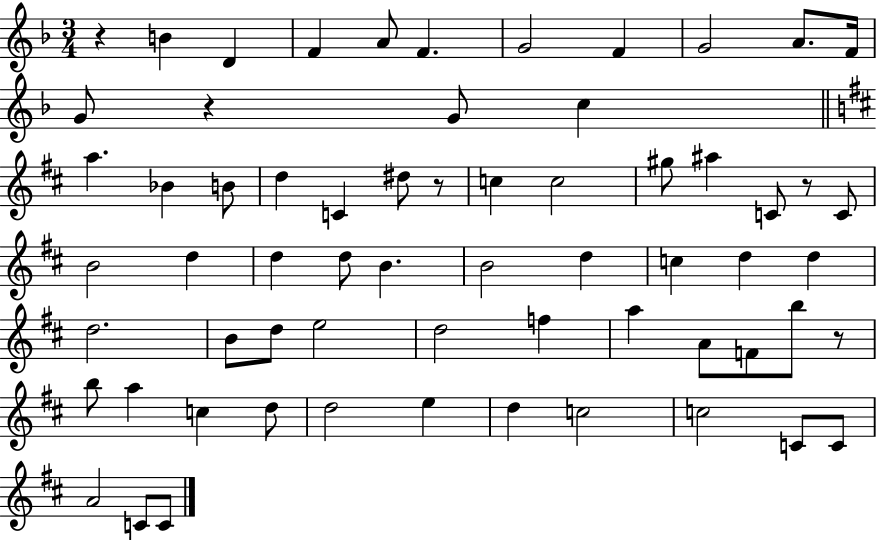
R/q B4/q D4/q F4/q A4/e F4/q. G4/h F4/q G4/h A4/e. F4/s G4/e R/q G4/e C5/q A5/q. Bb4/q B4/e D5/q C4/q D#5/e R/e C5/q C5/h G#5/e A#5/q C4/e R/e C4/e B4/h D5/q D5/q D5/e B4/q. B4/h D5/q C5/q D5/q D5/q D5/h. B4/e D5/e E5/h D5/h F5/q A5/q A4/e F4/e B5/e R/e B5/e A5/q C5/q D5/e D5/h E5/q D5/q C5/h C5/h C4/e C4/e A4/h C4/e C4/e